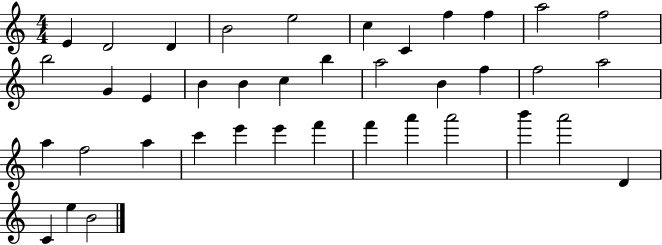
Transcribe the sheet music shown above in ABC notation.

X:1
T:
M:4/4
L:1/8
K:C
E2 D4 D2 | B4 e4 | c2 C2 f2 f2 | a4 f4 |
b4 G2 E2 | B2 B2 c2 b2 | a4 B2 f2 | f4 a4 |
a2 f4 a2 | c'2 e'2 e'2 f'2 | f'2 a'2 a'4 | b'2 a'4 D2 |
C2 e2 B4 |]